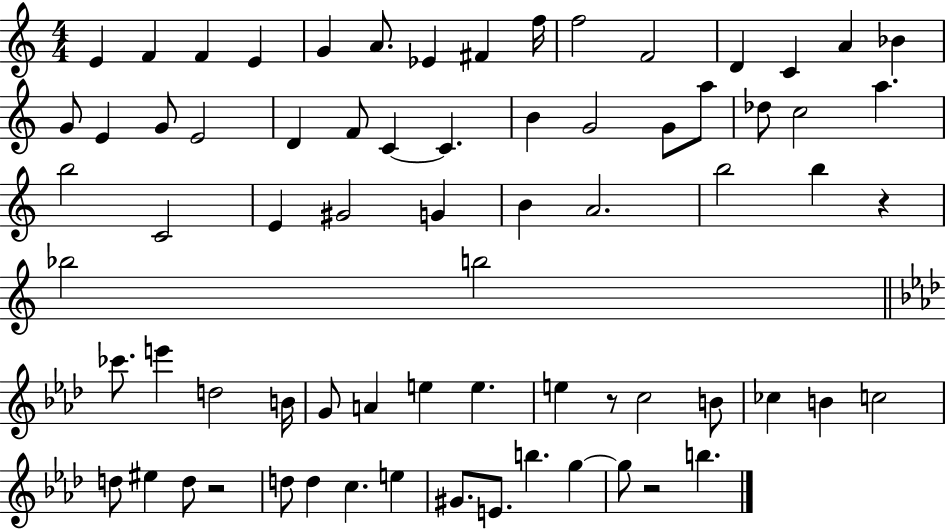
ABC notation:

X:1
T:
M:4/4
L:1/8
K:C
E2 F2 F2 E2 | G2 A3/2 _E2 ^F2 =f/2 | f4 F4 | D2 C2 A2 _B2 |
G E2 G E4 | D2 F C2- C3 | B2 G4 G a | _d c4 a3 |
b4 C4 | E2 ^G4 =G2 | B2 A6 | b4 b2 z2 |
_b4 =b4 ||
K:Ab
_c'3/2 =e'2 =d4 =B/2 | G =A2 =e2 =e3 | =e2 z c4 =B | _c2 =B2 =c4 |
=d ^e2 =d z4 | =d =d2 c3 =e2 | ^G3/2 =E3/2 =b3 =g2- | g z4 =b3 |]